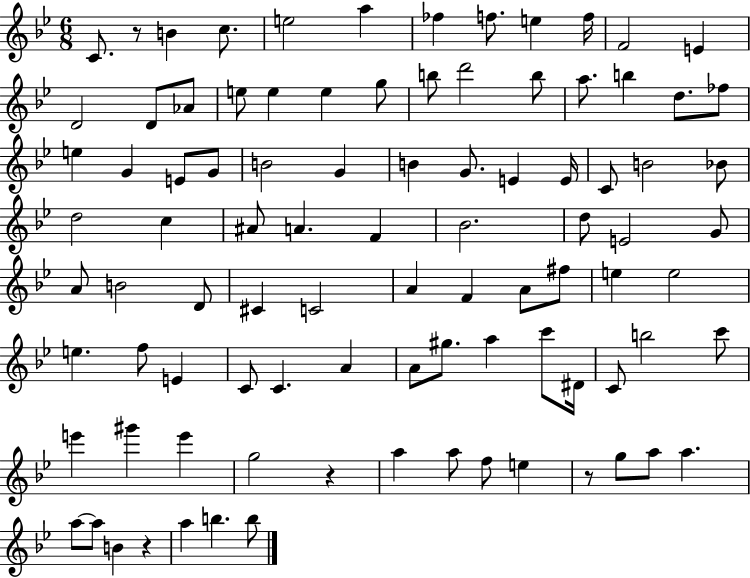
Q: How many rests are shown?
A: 4